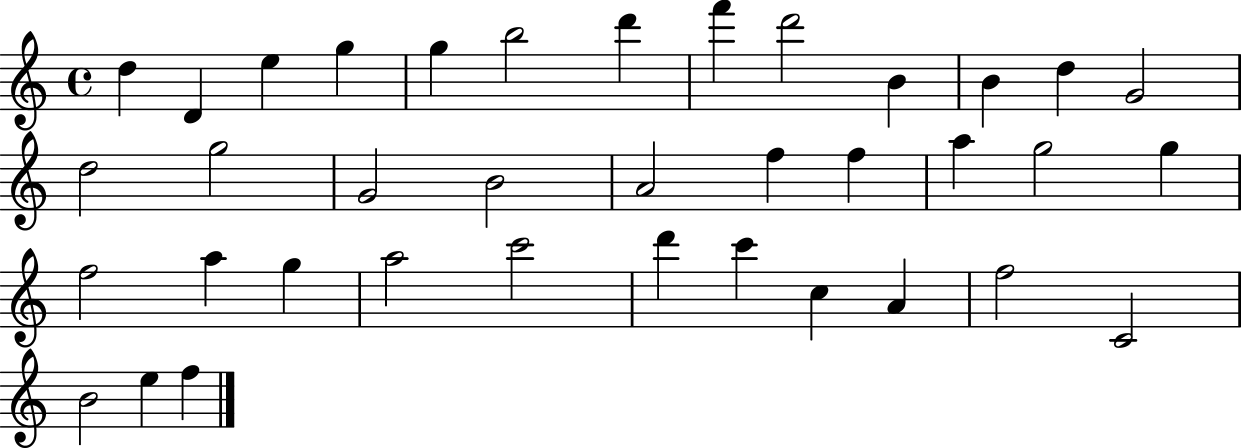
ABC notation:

X:1
T:
M:C
L:1/8
K:C
d2 D2 e2 g2 | g2 b4 d'2 | f'2 d'4 B2 | B2 d2 G4 |
d4 g4 | G4 B4 | A4 f2 f2 | a2 g4 g2 |
f4 a2 g2 | a4 c'4 | d'2 c'2 c2 A2 | f4 C4 |
B4 e2 f2 |]